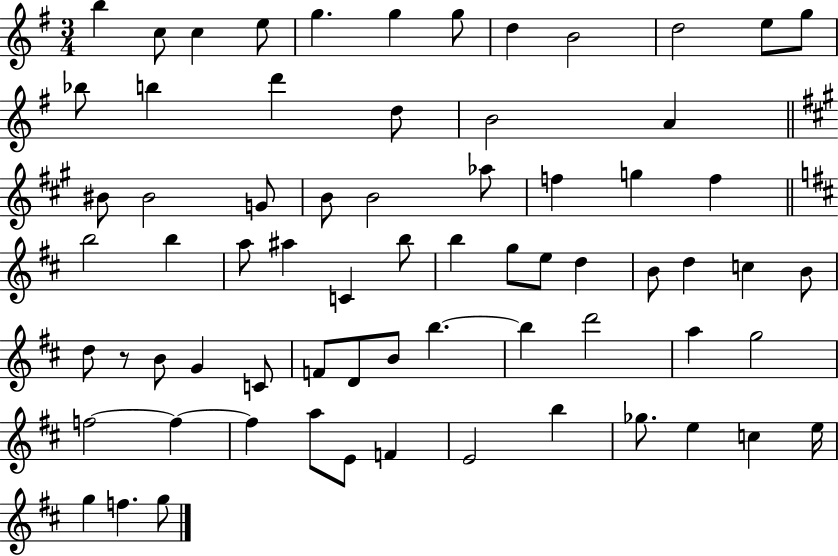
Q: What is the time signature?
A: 3/4